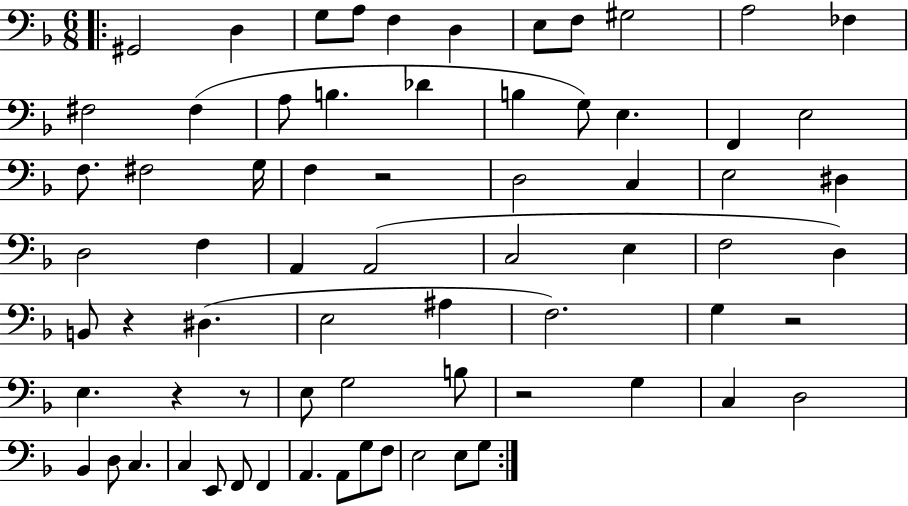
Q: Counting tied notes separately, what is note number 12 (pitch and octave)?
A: F#3